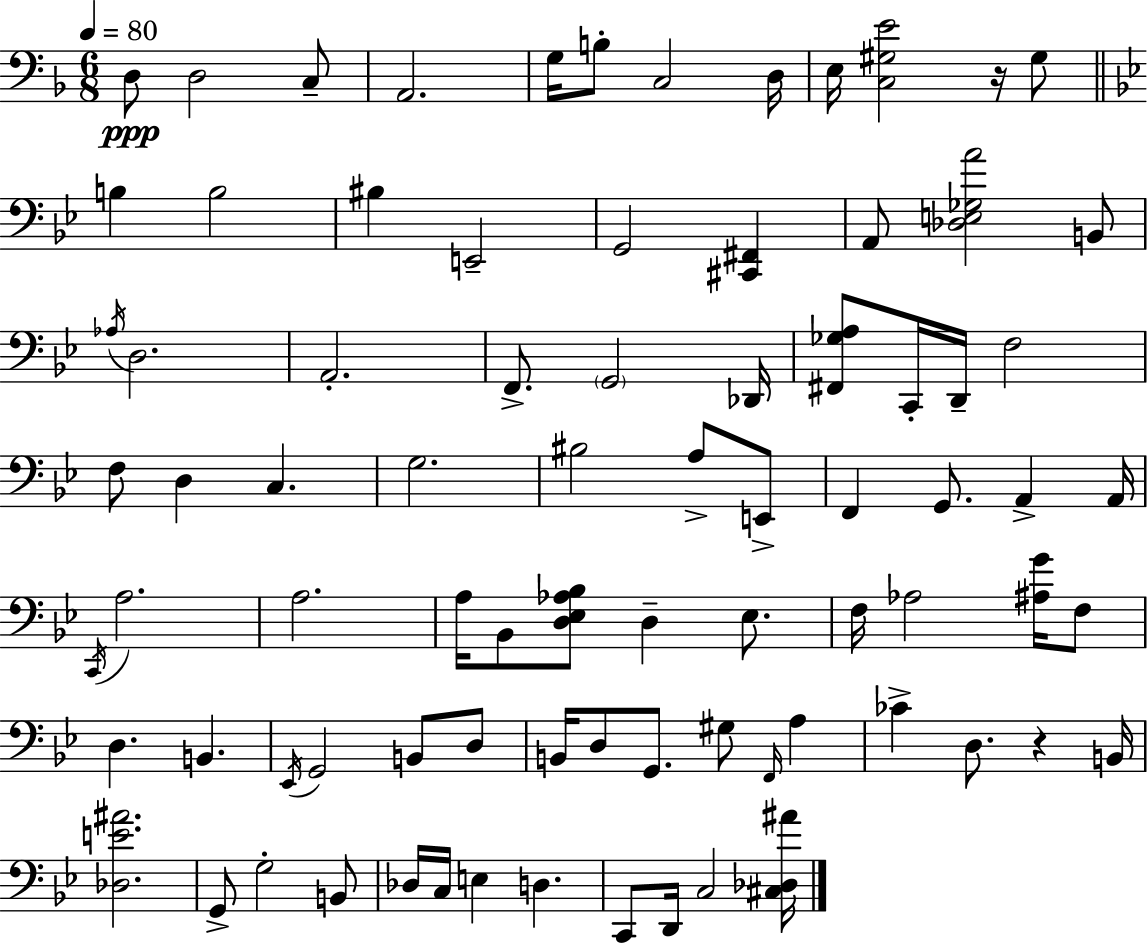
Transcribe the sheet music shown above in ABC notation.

X:1
T:
M:6/8
L:1/8
Q:1/4=80
K:Dm clef=bass
!ppp!D, D,4 !tenuto!C, | A,,6 | G,/2 .=B, C,4 D,/2 | E,/2 [C,^G,E]4 z/2 ^G, ||
K:Bb clef=bass
=B,2 =B,4 | ^B,2 !tenuto!=E,,4 | G,,4 [^C,,^F,,]2 | A,, [_D,=E,_G,A]4 =B,, |
{/_A,/2} D,6 | .A,,6 | !accent!F,,3/2 G,,4 _D,,/2 | [^F,,_G,A,] .C,,/2 !tenuto!D,,/2 =F,4 |
F, D,2 C,3 | G,6 | ^B,4 !accent!A, !accent!=E,, | F,,2 G,,3/2 !accent!A,,2 A,,/2 |
{/C,,/2} A,6 | A,6 | A,/2 B,, [D,E,_A,B,] !tenuto!D,2 E,3/2 | F,/2 _A,4 [^A,G]/2 F, |
D,3 =B,,3 | {/E,,/2} G,,4 =B,, D, | =B,,/2 D, G,,3/2 ^G, {F,,/2} A,2 | !accent!_C2 D,3/2 z2 =B,,/2 |
[_D,=E^A]6 | !accent!G,, .G,4 =B,, | _D,/2 C,/2 =E,2 =D,3 | C,, D,,/2 C,4 [^C,_D,^A]/2 |]